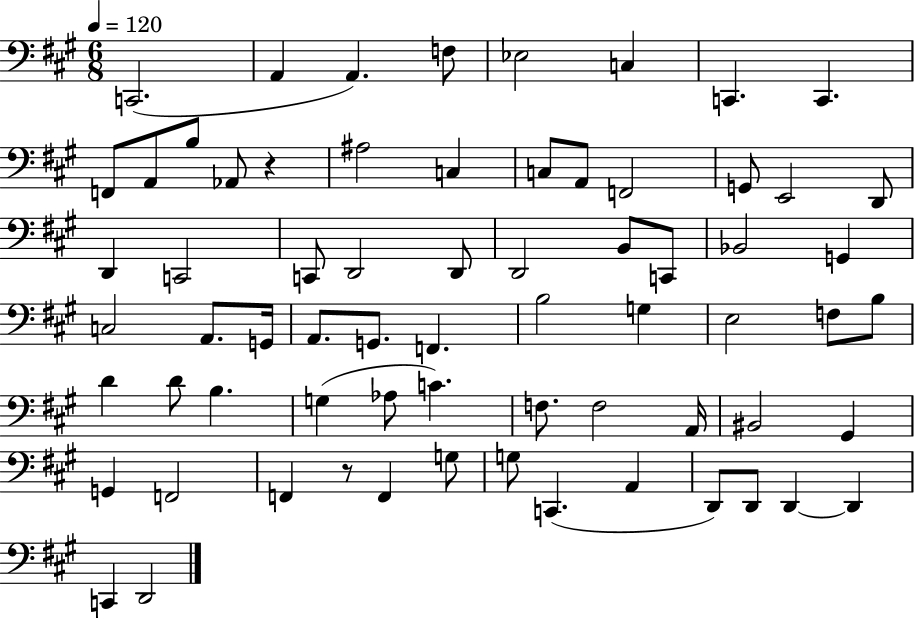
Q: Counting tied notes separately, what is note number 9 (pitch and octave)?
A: F2